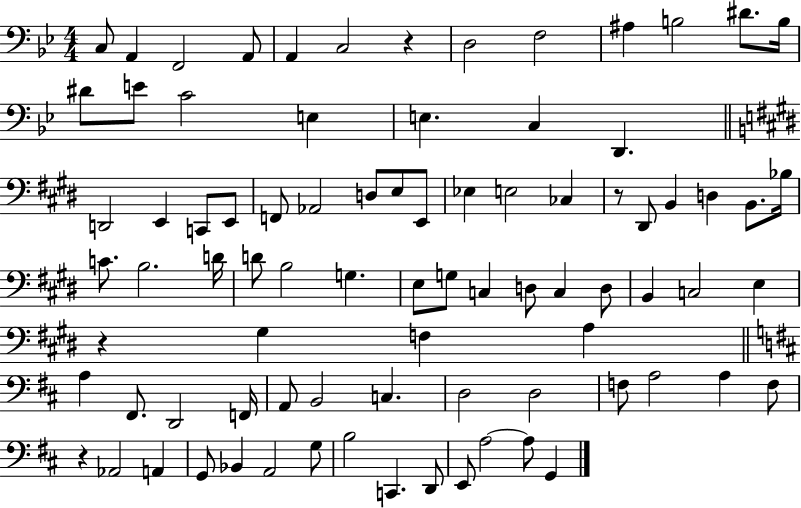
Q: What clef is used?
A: bass